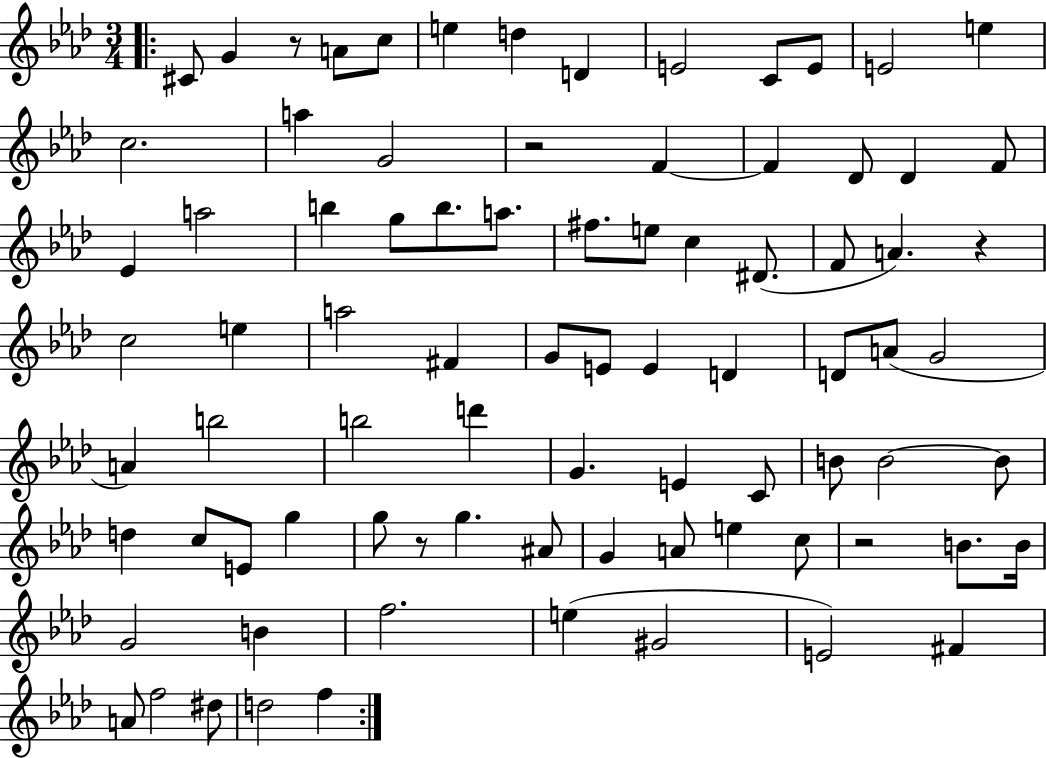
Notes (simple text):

C#4/e G4/q R/e A4/e C5/e E5/q D5/q D4/q E4/h C4/e E4/e E4/h E5/q C5/h. A5/q G4/h R/h F4/q F4/q Db4/e Db4/q F4/e Eb4/q A5/h B5/q G5/e B5/e. A5/e. F#5/e. E5/e C5/q D#4/e. F4/e A4/q. R/q C5/h E5/q A5/h F#4/q G4/e E4/e E4/q D4/q D4/e A4/e G4/h A4/q B5/h B5/h D6/q G4/q. E4/q C4/e B4/e B4/h B4/e D5/q C5/e E4/e G5/q G5/e R/e G5/q. A#4/e G4/q A4/e E5/q C5/e R/h B4/e. B4/s G4/h B4/q F5/h. E5/q G#4/h E4/h F#4/q A4/e F5/h D#5/e D5/h F5/q